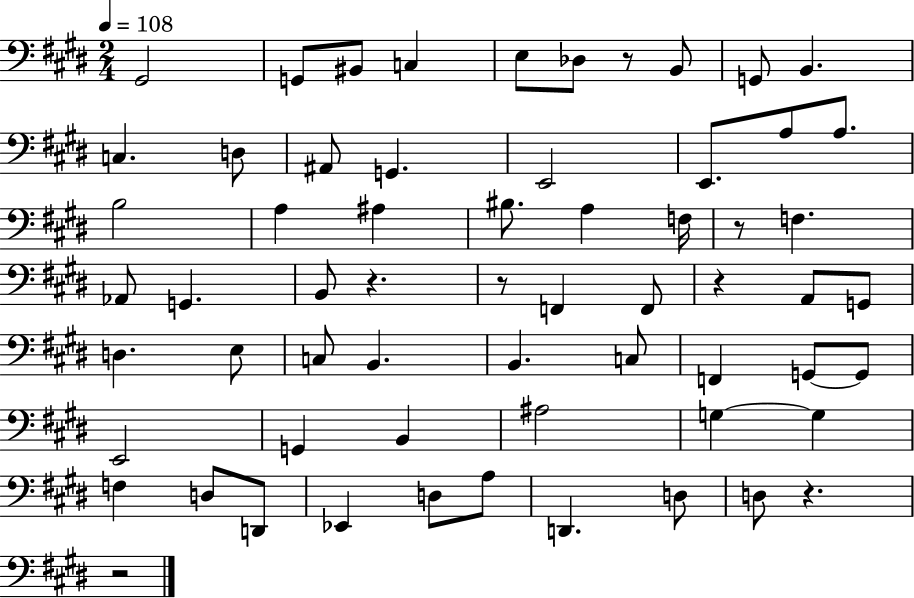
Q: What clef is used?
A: bass